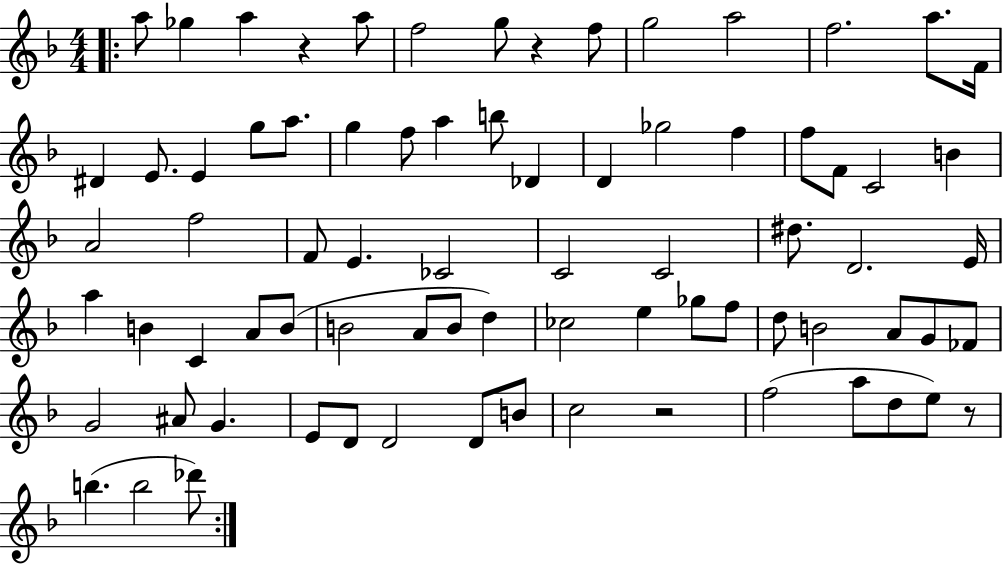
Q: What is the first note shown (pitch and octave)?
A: A5